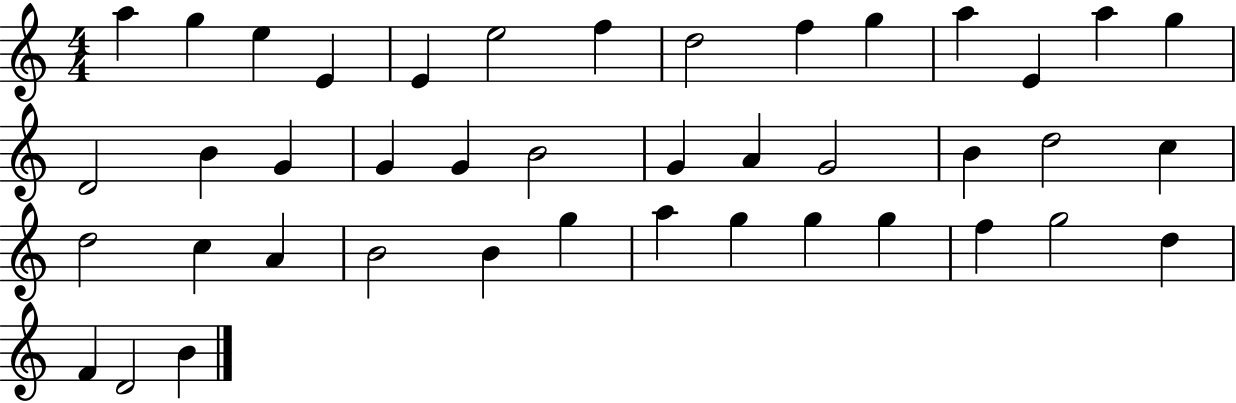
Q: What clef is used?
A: treble